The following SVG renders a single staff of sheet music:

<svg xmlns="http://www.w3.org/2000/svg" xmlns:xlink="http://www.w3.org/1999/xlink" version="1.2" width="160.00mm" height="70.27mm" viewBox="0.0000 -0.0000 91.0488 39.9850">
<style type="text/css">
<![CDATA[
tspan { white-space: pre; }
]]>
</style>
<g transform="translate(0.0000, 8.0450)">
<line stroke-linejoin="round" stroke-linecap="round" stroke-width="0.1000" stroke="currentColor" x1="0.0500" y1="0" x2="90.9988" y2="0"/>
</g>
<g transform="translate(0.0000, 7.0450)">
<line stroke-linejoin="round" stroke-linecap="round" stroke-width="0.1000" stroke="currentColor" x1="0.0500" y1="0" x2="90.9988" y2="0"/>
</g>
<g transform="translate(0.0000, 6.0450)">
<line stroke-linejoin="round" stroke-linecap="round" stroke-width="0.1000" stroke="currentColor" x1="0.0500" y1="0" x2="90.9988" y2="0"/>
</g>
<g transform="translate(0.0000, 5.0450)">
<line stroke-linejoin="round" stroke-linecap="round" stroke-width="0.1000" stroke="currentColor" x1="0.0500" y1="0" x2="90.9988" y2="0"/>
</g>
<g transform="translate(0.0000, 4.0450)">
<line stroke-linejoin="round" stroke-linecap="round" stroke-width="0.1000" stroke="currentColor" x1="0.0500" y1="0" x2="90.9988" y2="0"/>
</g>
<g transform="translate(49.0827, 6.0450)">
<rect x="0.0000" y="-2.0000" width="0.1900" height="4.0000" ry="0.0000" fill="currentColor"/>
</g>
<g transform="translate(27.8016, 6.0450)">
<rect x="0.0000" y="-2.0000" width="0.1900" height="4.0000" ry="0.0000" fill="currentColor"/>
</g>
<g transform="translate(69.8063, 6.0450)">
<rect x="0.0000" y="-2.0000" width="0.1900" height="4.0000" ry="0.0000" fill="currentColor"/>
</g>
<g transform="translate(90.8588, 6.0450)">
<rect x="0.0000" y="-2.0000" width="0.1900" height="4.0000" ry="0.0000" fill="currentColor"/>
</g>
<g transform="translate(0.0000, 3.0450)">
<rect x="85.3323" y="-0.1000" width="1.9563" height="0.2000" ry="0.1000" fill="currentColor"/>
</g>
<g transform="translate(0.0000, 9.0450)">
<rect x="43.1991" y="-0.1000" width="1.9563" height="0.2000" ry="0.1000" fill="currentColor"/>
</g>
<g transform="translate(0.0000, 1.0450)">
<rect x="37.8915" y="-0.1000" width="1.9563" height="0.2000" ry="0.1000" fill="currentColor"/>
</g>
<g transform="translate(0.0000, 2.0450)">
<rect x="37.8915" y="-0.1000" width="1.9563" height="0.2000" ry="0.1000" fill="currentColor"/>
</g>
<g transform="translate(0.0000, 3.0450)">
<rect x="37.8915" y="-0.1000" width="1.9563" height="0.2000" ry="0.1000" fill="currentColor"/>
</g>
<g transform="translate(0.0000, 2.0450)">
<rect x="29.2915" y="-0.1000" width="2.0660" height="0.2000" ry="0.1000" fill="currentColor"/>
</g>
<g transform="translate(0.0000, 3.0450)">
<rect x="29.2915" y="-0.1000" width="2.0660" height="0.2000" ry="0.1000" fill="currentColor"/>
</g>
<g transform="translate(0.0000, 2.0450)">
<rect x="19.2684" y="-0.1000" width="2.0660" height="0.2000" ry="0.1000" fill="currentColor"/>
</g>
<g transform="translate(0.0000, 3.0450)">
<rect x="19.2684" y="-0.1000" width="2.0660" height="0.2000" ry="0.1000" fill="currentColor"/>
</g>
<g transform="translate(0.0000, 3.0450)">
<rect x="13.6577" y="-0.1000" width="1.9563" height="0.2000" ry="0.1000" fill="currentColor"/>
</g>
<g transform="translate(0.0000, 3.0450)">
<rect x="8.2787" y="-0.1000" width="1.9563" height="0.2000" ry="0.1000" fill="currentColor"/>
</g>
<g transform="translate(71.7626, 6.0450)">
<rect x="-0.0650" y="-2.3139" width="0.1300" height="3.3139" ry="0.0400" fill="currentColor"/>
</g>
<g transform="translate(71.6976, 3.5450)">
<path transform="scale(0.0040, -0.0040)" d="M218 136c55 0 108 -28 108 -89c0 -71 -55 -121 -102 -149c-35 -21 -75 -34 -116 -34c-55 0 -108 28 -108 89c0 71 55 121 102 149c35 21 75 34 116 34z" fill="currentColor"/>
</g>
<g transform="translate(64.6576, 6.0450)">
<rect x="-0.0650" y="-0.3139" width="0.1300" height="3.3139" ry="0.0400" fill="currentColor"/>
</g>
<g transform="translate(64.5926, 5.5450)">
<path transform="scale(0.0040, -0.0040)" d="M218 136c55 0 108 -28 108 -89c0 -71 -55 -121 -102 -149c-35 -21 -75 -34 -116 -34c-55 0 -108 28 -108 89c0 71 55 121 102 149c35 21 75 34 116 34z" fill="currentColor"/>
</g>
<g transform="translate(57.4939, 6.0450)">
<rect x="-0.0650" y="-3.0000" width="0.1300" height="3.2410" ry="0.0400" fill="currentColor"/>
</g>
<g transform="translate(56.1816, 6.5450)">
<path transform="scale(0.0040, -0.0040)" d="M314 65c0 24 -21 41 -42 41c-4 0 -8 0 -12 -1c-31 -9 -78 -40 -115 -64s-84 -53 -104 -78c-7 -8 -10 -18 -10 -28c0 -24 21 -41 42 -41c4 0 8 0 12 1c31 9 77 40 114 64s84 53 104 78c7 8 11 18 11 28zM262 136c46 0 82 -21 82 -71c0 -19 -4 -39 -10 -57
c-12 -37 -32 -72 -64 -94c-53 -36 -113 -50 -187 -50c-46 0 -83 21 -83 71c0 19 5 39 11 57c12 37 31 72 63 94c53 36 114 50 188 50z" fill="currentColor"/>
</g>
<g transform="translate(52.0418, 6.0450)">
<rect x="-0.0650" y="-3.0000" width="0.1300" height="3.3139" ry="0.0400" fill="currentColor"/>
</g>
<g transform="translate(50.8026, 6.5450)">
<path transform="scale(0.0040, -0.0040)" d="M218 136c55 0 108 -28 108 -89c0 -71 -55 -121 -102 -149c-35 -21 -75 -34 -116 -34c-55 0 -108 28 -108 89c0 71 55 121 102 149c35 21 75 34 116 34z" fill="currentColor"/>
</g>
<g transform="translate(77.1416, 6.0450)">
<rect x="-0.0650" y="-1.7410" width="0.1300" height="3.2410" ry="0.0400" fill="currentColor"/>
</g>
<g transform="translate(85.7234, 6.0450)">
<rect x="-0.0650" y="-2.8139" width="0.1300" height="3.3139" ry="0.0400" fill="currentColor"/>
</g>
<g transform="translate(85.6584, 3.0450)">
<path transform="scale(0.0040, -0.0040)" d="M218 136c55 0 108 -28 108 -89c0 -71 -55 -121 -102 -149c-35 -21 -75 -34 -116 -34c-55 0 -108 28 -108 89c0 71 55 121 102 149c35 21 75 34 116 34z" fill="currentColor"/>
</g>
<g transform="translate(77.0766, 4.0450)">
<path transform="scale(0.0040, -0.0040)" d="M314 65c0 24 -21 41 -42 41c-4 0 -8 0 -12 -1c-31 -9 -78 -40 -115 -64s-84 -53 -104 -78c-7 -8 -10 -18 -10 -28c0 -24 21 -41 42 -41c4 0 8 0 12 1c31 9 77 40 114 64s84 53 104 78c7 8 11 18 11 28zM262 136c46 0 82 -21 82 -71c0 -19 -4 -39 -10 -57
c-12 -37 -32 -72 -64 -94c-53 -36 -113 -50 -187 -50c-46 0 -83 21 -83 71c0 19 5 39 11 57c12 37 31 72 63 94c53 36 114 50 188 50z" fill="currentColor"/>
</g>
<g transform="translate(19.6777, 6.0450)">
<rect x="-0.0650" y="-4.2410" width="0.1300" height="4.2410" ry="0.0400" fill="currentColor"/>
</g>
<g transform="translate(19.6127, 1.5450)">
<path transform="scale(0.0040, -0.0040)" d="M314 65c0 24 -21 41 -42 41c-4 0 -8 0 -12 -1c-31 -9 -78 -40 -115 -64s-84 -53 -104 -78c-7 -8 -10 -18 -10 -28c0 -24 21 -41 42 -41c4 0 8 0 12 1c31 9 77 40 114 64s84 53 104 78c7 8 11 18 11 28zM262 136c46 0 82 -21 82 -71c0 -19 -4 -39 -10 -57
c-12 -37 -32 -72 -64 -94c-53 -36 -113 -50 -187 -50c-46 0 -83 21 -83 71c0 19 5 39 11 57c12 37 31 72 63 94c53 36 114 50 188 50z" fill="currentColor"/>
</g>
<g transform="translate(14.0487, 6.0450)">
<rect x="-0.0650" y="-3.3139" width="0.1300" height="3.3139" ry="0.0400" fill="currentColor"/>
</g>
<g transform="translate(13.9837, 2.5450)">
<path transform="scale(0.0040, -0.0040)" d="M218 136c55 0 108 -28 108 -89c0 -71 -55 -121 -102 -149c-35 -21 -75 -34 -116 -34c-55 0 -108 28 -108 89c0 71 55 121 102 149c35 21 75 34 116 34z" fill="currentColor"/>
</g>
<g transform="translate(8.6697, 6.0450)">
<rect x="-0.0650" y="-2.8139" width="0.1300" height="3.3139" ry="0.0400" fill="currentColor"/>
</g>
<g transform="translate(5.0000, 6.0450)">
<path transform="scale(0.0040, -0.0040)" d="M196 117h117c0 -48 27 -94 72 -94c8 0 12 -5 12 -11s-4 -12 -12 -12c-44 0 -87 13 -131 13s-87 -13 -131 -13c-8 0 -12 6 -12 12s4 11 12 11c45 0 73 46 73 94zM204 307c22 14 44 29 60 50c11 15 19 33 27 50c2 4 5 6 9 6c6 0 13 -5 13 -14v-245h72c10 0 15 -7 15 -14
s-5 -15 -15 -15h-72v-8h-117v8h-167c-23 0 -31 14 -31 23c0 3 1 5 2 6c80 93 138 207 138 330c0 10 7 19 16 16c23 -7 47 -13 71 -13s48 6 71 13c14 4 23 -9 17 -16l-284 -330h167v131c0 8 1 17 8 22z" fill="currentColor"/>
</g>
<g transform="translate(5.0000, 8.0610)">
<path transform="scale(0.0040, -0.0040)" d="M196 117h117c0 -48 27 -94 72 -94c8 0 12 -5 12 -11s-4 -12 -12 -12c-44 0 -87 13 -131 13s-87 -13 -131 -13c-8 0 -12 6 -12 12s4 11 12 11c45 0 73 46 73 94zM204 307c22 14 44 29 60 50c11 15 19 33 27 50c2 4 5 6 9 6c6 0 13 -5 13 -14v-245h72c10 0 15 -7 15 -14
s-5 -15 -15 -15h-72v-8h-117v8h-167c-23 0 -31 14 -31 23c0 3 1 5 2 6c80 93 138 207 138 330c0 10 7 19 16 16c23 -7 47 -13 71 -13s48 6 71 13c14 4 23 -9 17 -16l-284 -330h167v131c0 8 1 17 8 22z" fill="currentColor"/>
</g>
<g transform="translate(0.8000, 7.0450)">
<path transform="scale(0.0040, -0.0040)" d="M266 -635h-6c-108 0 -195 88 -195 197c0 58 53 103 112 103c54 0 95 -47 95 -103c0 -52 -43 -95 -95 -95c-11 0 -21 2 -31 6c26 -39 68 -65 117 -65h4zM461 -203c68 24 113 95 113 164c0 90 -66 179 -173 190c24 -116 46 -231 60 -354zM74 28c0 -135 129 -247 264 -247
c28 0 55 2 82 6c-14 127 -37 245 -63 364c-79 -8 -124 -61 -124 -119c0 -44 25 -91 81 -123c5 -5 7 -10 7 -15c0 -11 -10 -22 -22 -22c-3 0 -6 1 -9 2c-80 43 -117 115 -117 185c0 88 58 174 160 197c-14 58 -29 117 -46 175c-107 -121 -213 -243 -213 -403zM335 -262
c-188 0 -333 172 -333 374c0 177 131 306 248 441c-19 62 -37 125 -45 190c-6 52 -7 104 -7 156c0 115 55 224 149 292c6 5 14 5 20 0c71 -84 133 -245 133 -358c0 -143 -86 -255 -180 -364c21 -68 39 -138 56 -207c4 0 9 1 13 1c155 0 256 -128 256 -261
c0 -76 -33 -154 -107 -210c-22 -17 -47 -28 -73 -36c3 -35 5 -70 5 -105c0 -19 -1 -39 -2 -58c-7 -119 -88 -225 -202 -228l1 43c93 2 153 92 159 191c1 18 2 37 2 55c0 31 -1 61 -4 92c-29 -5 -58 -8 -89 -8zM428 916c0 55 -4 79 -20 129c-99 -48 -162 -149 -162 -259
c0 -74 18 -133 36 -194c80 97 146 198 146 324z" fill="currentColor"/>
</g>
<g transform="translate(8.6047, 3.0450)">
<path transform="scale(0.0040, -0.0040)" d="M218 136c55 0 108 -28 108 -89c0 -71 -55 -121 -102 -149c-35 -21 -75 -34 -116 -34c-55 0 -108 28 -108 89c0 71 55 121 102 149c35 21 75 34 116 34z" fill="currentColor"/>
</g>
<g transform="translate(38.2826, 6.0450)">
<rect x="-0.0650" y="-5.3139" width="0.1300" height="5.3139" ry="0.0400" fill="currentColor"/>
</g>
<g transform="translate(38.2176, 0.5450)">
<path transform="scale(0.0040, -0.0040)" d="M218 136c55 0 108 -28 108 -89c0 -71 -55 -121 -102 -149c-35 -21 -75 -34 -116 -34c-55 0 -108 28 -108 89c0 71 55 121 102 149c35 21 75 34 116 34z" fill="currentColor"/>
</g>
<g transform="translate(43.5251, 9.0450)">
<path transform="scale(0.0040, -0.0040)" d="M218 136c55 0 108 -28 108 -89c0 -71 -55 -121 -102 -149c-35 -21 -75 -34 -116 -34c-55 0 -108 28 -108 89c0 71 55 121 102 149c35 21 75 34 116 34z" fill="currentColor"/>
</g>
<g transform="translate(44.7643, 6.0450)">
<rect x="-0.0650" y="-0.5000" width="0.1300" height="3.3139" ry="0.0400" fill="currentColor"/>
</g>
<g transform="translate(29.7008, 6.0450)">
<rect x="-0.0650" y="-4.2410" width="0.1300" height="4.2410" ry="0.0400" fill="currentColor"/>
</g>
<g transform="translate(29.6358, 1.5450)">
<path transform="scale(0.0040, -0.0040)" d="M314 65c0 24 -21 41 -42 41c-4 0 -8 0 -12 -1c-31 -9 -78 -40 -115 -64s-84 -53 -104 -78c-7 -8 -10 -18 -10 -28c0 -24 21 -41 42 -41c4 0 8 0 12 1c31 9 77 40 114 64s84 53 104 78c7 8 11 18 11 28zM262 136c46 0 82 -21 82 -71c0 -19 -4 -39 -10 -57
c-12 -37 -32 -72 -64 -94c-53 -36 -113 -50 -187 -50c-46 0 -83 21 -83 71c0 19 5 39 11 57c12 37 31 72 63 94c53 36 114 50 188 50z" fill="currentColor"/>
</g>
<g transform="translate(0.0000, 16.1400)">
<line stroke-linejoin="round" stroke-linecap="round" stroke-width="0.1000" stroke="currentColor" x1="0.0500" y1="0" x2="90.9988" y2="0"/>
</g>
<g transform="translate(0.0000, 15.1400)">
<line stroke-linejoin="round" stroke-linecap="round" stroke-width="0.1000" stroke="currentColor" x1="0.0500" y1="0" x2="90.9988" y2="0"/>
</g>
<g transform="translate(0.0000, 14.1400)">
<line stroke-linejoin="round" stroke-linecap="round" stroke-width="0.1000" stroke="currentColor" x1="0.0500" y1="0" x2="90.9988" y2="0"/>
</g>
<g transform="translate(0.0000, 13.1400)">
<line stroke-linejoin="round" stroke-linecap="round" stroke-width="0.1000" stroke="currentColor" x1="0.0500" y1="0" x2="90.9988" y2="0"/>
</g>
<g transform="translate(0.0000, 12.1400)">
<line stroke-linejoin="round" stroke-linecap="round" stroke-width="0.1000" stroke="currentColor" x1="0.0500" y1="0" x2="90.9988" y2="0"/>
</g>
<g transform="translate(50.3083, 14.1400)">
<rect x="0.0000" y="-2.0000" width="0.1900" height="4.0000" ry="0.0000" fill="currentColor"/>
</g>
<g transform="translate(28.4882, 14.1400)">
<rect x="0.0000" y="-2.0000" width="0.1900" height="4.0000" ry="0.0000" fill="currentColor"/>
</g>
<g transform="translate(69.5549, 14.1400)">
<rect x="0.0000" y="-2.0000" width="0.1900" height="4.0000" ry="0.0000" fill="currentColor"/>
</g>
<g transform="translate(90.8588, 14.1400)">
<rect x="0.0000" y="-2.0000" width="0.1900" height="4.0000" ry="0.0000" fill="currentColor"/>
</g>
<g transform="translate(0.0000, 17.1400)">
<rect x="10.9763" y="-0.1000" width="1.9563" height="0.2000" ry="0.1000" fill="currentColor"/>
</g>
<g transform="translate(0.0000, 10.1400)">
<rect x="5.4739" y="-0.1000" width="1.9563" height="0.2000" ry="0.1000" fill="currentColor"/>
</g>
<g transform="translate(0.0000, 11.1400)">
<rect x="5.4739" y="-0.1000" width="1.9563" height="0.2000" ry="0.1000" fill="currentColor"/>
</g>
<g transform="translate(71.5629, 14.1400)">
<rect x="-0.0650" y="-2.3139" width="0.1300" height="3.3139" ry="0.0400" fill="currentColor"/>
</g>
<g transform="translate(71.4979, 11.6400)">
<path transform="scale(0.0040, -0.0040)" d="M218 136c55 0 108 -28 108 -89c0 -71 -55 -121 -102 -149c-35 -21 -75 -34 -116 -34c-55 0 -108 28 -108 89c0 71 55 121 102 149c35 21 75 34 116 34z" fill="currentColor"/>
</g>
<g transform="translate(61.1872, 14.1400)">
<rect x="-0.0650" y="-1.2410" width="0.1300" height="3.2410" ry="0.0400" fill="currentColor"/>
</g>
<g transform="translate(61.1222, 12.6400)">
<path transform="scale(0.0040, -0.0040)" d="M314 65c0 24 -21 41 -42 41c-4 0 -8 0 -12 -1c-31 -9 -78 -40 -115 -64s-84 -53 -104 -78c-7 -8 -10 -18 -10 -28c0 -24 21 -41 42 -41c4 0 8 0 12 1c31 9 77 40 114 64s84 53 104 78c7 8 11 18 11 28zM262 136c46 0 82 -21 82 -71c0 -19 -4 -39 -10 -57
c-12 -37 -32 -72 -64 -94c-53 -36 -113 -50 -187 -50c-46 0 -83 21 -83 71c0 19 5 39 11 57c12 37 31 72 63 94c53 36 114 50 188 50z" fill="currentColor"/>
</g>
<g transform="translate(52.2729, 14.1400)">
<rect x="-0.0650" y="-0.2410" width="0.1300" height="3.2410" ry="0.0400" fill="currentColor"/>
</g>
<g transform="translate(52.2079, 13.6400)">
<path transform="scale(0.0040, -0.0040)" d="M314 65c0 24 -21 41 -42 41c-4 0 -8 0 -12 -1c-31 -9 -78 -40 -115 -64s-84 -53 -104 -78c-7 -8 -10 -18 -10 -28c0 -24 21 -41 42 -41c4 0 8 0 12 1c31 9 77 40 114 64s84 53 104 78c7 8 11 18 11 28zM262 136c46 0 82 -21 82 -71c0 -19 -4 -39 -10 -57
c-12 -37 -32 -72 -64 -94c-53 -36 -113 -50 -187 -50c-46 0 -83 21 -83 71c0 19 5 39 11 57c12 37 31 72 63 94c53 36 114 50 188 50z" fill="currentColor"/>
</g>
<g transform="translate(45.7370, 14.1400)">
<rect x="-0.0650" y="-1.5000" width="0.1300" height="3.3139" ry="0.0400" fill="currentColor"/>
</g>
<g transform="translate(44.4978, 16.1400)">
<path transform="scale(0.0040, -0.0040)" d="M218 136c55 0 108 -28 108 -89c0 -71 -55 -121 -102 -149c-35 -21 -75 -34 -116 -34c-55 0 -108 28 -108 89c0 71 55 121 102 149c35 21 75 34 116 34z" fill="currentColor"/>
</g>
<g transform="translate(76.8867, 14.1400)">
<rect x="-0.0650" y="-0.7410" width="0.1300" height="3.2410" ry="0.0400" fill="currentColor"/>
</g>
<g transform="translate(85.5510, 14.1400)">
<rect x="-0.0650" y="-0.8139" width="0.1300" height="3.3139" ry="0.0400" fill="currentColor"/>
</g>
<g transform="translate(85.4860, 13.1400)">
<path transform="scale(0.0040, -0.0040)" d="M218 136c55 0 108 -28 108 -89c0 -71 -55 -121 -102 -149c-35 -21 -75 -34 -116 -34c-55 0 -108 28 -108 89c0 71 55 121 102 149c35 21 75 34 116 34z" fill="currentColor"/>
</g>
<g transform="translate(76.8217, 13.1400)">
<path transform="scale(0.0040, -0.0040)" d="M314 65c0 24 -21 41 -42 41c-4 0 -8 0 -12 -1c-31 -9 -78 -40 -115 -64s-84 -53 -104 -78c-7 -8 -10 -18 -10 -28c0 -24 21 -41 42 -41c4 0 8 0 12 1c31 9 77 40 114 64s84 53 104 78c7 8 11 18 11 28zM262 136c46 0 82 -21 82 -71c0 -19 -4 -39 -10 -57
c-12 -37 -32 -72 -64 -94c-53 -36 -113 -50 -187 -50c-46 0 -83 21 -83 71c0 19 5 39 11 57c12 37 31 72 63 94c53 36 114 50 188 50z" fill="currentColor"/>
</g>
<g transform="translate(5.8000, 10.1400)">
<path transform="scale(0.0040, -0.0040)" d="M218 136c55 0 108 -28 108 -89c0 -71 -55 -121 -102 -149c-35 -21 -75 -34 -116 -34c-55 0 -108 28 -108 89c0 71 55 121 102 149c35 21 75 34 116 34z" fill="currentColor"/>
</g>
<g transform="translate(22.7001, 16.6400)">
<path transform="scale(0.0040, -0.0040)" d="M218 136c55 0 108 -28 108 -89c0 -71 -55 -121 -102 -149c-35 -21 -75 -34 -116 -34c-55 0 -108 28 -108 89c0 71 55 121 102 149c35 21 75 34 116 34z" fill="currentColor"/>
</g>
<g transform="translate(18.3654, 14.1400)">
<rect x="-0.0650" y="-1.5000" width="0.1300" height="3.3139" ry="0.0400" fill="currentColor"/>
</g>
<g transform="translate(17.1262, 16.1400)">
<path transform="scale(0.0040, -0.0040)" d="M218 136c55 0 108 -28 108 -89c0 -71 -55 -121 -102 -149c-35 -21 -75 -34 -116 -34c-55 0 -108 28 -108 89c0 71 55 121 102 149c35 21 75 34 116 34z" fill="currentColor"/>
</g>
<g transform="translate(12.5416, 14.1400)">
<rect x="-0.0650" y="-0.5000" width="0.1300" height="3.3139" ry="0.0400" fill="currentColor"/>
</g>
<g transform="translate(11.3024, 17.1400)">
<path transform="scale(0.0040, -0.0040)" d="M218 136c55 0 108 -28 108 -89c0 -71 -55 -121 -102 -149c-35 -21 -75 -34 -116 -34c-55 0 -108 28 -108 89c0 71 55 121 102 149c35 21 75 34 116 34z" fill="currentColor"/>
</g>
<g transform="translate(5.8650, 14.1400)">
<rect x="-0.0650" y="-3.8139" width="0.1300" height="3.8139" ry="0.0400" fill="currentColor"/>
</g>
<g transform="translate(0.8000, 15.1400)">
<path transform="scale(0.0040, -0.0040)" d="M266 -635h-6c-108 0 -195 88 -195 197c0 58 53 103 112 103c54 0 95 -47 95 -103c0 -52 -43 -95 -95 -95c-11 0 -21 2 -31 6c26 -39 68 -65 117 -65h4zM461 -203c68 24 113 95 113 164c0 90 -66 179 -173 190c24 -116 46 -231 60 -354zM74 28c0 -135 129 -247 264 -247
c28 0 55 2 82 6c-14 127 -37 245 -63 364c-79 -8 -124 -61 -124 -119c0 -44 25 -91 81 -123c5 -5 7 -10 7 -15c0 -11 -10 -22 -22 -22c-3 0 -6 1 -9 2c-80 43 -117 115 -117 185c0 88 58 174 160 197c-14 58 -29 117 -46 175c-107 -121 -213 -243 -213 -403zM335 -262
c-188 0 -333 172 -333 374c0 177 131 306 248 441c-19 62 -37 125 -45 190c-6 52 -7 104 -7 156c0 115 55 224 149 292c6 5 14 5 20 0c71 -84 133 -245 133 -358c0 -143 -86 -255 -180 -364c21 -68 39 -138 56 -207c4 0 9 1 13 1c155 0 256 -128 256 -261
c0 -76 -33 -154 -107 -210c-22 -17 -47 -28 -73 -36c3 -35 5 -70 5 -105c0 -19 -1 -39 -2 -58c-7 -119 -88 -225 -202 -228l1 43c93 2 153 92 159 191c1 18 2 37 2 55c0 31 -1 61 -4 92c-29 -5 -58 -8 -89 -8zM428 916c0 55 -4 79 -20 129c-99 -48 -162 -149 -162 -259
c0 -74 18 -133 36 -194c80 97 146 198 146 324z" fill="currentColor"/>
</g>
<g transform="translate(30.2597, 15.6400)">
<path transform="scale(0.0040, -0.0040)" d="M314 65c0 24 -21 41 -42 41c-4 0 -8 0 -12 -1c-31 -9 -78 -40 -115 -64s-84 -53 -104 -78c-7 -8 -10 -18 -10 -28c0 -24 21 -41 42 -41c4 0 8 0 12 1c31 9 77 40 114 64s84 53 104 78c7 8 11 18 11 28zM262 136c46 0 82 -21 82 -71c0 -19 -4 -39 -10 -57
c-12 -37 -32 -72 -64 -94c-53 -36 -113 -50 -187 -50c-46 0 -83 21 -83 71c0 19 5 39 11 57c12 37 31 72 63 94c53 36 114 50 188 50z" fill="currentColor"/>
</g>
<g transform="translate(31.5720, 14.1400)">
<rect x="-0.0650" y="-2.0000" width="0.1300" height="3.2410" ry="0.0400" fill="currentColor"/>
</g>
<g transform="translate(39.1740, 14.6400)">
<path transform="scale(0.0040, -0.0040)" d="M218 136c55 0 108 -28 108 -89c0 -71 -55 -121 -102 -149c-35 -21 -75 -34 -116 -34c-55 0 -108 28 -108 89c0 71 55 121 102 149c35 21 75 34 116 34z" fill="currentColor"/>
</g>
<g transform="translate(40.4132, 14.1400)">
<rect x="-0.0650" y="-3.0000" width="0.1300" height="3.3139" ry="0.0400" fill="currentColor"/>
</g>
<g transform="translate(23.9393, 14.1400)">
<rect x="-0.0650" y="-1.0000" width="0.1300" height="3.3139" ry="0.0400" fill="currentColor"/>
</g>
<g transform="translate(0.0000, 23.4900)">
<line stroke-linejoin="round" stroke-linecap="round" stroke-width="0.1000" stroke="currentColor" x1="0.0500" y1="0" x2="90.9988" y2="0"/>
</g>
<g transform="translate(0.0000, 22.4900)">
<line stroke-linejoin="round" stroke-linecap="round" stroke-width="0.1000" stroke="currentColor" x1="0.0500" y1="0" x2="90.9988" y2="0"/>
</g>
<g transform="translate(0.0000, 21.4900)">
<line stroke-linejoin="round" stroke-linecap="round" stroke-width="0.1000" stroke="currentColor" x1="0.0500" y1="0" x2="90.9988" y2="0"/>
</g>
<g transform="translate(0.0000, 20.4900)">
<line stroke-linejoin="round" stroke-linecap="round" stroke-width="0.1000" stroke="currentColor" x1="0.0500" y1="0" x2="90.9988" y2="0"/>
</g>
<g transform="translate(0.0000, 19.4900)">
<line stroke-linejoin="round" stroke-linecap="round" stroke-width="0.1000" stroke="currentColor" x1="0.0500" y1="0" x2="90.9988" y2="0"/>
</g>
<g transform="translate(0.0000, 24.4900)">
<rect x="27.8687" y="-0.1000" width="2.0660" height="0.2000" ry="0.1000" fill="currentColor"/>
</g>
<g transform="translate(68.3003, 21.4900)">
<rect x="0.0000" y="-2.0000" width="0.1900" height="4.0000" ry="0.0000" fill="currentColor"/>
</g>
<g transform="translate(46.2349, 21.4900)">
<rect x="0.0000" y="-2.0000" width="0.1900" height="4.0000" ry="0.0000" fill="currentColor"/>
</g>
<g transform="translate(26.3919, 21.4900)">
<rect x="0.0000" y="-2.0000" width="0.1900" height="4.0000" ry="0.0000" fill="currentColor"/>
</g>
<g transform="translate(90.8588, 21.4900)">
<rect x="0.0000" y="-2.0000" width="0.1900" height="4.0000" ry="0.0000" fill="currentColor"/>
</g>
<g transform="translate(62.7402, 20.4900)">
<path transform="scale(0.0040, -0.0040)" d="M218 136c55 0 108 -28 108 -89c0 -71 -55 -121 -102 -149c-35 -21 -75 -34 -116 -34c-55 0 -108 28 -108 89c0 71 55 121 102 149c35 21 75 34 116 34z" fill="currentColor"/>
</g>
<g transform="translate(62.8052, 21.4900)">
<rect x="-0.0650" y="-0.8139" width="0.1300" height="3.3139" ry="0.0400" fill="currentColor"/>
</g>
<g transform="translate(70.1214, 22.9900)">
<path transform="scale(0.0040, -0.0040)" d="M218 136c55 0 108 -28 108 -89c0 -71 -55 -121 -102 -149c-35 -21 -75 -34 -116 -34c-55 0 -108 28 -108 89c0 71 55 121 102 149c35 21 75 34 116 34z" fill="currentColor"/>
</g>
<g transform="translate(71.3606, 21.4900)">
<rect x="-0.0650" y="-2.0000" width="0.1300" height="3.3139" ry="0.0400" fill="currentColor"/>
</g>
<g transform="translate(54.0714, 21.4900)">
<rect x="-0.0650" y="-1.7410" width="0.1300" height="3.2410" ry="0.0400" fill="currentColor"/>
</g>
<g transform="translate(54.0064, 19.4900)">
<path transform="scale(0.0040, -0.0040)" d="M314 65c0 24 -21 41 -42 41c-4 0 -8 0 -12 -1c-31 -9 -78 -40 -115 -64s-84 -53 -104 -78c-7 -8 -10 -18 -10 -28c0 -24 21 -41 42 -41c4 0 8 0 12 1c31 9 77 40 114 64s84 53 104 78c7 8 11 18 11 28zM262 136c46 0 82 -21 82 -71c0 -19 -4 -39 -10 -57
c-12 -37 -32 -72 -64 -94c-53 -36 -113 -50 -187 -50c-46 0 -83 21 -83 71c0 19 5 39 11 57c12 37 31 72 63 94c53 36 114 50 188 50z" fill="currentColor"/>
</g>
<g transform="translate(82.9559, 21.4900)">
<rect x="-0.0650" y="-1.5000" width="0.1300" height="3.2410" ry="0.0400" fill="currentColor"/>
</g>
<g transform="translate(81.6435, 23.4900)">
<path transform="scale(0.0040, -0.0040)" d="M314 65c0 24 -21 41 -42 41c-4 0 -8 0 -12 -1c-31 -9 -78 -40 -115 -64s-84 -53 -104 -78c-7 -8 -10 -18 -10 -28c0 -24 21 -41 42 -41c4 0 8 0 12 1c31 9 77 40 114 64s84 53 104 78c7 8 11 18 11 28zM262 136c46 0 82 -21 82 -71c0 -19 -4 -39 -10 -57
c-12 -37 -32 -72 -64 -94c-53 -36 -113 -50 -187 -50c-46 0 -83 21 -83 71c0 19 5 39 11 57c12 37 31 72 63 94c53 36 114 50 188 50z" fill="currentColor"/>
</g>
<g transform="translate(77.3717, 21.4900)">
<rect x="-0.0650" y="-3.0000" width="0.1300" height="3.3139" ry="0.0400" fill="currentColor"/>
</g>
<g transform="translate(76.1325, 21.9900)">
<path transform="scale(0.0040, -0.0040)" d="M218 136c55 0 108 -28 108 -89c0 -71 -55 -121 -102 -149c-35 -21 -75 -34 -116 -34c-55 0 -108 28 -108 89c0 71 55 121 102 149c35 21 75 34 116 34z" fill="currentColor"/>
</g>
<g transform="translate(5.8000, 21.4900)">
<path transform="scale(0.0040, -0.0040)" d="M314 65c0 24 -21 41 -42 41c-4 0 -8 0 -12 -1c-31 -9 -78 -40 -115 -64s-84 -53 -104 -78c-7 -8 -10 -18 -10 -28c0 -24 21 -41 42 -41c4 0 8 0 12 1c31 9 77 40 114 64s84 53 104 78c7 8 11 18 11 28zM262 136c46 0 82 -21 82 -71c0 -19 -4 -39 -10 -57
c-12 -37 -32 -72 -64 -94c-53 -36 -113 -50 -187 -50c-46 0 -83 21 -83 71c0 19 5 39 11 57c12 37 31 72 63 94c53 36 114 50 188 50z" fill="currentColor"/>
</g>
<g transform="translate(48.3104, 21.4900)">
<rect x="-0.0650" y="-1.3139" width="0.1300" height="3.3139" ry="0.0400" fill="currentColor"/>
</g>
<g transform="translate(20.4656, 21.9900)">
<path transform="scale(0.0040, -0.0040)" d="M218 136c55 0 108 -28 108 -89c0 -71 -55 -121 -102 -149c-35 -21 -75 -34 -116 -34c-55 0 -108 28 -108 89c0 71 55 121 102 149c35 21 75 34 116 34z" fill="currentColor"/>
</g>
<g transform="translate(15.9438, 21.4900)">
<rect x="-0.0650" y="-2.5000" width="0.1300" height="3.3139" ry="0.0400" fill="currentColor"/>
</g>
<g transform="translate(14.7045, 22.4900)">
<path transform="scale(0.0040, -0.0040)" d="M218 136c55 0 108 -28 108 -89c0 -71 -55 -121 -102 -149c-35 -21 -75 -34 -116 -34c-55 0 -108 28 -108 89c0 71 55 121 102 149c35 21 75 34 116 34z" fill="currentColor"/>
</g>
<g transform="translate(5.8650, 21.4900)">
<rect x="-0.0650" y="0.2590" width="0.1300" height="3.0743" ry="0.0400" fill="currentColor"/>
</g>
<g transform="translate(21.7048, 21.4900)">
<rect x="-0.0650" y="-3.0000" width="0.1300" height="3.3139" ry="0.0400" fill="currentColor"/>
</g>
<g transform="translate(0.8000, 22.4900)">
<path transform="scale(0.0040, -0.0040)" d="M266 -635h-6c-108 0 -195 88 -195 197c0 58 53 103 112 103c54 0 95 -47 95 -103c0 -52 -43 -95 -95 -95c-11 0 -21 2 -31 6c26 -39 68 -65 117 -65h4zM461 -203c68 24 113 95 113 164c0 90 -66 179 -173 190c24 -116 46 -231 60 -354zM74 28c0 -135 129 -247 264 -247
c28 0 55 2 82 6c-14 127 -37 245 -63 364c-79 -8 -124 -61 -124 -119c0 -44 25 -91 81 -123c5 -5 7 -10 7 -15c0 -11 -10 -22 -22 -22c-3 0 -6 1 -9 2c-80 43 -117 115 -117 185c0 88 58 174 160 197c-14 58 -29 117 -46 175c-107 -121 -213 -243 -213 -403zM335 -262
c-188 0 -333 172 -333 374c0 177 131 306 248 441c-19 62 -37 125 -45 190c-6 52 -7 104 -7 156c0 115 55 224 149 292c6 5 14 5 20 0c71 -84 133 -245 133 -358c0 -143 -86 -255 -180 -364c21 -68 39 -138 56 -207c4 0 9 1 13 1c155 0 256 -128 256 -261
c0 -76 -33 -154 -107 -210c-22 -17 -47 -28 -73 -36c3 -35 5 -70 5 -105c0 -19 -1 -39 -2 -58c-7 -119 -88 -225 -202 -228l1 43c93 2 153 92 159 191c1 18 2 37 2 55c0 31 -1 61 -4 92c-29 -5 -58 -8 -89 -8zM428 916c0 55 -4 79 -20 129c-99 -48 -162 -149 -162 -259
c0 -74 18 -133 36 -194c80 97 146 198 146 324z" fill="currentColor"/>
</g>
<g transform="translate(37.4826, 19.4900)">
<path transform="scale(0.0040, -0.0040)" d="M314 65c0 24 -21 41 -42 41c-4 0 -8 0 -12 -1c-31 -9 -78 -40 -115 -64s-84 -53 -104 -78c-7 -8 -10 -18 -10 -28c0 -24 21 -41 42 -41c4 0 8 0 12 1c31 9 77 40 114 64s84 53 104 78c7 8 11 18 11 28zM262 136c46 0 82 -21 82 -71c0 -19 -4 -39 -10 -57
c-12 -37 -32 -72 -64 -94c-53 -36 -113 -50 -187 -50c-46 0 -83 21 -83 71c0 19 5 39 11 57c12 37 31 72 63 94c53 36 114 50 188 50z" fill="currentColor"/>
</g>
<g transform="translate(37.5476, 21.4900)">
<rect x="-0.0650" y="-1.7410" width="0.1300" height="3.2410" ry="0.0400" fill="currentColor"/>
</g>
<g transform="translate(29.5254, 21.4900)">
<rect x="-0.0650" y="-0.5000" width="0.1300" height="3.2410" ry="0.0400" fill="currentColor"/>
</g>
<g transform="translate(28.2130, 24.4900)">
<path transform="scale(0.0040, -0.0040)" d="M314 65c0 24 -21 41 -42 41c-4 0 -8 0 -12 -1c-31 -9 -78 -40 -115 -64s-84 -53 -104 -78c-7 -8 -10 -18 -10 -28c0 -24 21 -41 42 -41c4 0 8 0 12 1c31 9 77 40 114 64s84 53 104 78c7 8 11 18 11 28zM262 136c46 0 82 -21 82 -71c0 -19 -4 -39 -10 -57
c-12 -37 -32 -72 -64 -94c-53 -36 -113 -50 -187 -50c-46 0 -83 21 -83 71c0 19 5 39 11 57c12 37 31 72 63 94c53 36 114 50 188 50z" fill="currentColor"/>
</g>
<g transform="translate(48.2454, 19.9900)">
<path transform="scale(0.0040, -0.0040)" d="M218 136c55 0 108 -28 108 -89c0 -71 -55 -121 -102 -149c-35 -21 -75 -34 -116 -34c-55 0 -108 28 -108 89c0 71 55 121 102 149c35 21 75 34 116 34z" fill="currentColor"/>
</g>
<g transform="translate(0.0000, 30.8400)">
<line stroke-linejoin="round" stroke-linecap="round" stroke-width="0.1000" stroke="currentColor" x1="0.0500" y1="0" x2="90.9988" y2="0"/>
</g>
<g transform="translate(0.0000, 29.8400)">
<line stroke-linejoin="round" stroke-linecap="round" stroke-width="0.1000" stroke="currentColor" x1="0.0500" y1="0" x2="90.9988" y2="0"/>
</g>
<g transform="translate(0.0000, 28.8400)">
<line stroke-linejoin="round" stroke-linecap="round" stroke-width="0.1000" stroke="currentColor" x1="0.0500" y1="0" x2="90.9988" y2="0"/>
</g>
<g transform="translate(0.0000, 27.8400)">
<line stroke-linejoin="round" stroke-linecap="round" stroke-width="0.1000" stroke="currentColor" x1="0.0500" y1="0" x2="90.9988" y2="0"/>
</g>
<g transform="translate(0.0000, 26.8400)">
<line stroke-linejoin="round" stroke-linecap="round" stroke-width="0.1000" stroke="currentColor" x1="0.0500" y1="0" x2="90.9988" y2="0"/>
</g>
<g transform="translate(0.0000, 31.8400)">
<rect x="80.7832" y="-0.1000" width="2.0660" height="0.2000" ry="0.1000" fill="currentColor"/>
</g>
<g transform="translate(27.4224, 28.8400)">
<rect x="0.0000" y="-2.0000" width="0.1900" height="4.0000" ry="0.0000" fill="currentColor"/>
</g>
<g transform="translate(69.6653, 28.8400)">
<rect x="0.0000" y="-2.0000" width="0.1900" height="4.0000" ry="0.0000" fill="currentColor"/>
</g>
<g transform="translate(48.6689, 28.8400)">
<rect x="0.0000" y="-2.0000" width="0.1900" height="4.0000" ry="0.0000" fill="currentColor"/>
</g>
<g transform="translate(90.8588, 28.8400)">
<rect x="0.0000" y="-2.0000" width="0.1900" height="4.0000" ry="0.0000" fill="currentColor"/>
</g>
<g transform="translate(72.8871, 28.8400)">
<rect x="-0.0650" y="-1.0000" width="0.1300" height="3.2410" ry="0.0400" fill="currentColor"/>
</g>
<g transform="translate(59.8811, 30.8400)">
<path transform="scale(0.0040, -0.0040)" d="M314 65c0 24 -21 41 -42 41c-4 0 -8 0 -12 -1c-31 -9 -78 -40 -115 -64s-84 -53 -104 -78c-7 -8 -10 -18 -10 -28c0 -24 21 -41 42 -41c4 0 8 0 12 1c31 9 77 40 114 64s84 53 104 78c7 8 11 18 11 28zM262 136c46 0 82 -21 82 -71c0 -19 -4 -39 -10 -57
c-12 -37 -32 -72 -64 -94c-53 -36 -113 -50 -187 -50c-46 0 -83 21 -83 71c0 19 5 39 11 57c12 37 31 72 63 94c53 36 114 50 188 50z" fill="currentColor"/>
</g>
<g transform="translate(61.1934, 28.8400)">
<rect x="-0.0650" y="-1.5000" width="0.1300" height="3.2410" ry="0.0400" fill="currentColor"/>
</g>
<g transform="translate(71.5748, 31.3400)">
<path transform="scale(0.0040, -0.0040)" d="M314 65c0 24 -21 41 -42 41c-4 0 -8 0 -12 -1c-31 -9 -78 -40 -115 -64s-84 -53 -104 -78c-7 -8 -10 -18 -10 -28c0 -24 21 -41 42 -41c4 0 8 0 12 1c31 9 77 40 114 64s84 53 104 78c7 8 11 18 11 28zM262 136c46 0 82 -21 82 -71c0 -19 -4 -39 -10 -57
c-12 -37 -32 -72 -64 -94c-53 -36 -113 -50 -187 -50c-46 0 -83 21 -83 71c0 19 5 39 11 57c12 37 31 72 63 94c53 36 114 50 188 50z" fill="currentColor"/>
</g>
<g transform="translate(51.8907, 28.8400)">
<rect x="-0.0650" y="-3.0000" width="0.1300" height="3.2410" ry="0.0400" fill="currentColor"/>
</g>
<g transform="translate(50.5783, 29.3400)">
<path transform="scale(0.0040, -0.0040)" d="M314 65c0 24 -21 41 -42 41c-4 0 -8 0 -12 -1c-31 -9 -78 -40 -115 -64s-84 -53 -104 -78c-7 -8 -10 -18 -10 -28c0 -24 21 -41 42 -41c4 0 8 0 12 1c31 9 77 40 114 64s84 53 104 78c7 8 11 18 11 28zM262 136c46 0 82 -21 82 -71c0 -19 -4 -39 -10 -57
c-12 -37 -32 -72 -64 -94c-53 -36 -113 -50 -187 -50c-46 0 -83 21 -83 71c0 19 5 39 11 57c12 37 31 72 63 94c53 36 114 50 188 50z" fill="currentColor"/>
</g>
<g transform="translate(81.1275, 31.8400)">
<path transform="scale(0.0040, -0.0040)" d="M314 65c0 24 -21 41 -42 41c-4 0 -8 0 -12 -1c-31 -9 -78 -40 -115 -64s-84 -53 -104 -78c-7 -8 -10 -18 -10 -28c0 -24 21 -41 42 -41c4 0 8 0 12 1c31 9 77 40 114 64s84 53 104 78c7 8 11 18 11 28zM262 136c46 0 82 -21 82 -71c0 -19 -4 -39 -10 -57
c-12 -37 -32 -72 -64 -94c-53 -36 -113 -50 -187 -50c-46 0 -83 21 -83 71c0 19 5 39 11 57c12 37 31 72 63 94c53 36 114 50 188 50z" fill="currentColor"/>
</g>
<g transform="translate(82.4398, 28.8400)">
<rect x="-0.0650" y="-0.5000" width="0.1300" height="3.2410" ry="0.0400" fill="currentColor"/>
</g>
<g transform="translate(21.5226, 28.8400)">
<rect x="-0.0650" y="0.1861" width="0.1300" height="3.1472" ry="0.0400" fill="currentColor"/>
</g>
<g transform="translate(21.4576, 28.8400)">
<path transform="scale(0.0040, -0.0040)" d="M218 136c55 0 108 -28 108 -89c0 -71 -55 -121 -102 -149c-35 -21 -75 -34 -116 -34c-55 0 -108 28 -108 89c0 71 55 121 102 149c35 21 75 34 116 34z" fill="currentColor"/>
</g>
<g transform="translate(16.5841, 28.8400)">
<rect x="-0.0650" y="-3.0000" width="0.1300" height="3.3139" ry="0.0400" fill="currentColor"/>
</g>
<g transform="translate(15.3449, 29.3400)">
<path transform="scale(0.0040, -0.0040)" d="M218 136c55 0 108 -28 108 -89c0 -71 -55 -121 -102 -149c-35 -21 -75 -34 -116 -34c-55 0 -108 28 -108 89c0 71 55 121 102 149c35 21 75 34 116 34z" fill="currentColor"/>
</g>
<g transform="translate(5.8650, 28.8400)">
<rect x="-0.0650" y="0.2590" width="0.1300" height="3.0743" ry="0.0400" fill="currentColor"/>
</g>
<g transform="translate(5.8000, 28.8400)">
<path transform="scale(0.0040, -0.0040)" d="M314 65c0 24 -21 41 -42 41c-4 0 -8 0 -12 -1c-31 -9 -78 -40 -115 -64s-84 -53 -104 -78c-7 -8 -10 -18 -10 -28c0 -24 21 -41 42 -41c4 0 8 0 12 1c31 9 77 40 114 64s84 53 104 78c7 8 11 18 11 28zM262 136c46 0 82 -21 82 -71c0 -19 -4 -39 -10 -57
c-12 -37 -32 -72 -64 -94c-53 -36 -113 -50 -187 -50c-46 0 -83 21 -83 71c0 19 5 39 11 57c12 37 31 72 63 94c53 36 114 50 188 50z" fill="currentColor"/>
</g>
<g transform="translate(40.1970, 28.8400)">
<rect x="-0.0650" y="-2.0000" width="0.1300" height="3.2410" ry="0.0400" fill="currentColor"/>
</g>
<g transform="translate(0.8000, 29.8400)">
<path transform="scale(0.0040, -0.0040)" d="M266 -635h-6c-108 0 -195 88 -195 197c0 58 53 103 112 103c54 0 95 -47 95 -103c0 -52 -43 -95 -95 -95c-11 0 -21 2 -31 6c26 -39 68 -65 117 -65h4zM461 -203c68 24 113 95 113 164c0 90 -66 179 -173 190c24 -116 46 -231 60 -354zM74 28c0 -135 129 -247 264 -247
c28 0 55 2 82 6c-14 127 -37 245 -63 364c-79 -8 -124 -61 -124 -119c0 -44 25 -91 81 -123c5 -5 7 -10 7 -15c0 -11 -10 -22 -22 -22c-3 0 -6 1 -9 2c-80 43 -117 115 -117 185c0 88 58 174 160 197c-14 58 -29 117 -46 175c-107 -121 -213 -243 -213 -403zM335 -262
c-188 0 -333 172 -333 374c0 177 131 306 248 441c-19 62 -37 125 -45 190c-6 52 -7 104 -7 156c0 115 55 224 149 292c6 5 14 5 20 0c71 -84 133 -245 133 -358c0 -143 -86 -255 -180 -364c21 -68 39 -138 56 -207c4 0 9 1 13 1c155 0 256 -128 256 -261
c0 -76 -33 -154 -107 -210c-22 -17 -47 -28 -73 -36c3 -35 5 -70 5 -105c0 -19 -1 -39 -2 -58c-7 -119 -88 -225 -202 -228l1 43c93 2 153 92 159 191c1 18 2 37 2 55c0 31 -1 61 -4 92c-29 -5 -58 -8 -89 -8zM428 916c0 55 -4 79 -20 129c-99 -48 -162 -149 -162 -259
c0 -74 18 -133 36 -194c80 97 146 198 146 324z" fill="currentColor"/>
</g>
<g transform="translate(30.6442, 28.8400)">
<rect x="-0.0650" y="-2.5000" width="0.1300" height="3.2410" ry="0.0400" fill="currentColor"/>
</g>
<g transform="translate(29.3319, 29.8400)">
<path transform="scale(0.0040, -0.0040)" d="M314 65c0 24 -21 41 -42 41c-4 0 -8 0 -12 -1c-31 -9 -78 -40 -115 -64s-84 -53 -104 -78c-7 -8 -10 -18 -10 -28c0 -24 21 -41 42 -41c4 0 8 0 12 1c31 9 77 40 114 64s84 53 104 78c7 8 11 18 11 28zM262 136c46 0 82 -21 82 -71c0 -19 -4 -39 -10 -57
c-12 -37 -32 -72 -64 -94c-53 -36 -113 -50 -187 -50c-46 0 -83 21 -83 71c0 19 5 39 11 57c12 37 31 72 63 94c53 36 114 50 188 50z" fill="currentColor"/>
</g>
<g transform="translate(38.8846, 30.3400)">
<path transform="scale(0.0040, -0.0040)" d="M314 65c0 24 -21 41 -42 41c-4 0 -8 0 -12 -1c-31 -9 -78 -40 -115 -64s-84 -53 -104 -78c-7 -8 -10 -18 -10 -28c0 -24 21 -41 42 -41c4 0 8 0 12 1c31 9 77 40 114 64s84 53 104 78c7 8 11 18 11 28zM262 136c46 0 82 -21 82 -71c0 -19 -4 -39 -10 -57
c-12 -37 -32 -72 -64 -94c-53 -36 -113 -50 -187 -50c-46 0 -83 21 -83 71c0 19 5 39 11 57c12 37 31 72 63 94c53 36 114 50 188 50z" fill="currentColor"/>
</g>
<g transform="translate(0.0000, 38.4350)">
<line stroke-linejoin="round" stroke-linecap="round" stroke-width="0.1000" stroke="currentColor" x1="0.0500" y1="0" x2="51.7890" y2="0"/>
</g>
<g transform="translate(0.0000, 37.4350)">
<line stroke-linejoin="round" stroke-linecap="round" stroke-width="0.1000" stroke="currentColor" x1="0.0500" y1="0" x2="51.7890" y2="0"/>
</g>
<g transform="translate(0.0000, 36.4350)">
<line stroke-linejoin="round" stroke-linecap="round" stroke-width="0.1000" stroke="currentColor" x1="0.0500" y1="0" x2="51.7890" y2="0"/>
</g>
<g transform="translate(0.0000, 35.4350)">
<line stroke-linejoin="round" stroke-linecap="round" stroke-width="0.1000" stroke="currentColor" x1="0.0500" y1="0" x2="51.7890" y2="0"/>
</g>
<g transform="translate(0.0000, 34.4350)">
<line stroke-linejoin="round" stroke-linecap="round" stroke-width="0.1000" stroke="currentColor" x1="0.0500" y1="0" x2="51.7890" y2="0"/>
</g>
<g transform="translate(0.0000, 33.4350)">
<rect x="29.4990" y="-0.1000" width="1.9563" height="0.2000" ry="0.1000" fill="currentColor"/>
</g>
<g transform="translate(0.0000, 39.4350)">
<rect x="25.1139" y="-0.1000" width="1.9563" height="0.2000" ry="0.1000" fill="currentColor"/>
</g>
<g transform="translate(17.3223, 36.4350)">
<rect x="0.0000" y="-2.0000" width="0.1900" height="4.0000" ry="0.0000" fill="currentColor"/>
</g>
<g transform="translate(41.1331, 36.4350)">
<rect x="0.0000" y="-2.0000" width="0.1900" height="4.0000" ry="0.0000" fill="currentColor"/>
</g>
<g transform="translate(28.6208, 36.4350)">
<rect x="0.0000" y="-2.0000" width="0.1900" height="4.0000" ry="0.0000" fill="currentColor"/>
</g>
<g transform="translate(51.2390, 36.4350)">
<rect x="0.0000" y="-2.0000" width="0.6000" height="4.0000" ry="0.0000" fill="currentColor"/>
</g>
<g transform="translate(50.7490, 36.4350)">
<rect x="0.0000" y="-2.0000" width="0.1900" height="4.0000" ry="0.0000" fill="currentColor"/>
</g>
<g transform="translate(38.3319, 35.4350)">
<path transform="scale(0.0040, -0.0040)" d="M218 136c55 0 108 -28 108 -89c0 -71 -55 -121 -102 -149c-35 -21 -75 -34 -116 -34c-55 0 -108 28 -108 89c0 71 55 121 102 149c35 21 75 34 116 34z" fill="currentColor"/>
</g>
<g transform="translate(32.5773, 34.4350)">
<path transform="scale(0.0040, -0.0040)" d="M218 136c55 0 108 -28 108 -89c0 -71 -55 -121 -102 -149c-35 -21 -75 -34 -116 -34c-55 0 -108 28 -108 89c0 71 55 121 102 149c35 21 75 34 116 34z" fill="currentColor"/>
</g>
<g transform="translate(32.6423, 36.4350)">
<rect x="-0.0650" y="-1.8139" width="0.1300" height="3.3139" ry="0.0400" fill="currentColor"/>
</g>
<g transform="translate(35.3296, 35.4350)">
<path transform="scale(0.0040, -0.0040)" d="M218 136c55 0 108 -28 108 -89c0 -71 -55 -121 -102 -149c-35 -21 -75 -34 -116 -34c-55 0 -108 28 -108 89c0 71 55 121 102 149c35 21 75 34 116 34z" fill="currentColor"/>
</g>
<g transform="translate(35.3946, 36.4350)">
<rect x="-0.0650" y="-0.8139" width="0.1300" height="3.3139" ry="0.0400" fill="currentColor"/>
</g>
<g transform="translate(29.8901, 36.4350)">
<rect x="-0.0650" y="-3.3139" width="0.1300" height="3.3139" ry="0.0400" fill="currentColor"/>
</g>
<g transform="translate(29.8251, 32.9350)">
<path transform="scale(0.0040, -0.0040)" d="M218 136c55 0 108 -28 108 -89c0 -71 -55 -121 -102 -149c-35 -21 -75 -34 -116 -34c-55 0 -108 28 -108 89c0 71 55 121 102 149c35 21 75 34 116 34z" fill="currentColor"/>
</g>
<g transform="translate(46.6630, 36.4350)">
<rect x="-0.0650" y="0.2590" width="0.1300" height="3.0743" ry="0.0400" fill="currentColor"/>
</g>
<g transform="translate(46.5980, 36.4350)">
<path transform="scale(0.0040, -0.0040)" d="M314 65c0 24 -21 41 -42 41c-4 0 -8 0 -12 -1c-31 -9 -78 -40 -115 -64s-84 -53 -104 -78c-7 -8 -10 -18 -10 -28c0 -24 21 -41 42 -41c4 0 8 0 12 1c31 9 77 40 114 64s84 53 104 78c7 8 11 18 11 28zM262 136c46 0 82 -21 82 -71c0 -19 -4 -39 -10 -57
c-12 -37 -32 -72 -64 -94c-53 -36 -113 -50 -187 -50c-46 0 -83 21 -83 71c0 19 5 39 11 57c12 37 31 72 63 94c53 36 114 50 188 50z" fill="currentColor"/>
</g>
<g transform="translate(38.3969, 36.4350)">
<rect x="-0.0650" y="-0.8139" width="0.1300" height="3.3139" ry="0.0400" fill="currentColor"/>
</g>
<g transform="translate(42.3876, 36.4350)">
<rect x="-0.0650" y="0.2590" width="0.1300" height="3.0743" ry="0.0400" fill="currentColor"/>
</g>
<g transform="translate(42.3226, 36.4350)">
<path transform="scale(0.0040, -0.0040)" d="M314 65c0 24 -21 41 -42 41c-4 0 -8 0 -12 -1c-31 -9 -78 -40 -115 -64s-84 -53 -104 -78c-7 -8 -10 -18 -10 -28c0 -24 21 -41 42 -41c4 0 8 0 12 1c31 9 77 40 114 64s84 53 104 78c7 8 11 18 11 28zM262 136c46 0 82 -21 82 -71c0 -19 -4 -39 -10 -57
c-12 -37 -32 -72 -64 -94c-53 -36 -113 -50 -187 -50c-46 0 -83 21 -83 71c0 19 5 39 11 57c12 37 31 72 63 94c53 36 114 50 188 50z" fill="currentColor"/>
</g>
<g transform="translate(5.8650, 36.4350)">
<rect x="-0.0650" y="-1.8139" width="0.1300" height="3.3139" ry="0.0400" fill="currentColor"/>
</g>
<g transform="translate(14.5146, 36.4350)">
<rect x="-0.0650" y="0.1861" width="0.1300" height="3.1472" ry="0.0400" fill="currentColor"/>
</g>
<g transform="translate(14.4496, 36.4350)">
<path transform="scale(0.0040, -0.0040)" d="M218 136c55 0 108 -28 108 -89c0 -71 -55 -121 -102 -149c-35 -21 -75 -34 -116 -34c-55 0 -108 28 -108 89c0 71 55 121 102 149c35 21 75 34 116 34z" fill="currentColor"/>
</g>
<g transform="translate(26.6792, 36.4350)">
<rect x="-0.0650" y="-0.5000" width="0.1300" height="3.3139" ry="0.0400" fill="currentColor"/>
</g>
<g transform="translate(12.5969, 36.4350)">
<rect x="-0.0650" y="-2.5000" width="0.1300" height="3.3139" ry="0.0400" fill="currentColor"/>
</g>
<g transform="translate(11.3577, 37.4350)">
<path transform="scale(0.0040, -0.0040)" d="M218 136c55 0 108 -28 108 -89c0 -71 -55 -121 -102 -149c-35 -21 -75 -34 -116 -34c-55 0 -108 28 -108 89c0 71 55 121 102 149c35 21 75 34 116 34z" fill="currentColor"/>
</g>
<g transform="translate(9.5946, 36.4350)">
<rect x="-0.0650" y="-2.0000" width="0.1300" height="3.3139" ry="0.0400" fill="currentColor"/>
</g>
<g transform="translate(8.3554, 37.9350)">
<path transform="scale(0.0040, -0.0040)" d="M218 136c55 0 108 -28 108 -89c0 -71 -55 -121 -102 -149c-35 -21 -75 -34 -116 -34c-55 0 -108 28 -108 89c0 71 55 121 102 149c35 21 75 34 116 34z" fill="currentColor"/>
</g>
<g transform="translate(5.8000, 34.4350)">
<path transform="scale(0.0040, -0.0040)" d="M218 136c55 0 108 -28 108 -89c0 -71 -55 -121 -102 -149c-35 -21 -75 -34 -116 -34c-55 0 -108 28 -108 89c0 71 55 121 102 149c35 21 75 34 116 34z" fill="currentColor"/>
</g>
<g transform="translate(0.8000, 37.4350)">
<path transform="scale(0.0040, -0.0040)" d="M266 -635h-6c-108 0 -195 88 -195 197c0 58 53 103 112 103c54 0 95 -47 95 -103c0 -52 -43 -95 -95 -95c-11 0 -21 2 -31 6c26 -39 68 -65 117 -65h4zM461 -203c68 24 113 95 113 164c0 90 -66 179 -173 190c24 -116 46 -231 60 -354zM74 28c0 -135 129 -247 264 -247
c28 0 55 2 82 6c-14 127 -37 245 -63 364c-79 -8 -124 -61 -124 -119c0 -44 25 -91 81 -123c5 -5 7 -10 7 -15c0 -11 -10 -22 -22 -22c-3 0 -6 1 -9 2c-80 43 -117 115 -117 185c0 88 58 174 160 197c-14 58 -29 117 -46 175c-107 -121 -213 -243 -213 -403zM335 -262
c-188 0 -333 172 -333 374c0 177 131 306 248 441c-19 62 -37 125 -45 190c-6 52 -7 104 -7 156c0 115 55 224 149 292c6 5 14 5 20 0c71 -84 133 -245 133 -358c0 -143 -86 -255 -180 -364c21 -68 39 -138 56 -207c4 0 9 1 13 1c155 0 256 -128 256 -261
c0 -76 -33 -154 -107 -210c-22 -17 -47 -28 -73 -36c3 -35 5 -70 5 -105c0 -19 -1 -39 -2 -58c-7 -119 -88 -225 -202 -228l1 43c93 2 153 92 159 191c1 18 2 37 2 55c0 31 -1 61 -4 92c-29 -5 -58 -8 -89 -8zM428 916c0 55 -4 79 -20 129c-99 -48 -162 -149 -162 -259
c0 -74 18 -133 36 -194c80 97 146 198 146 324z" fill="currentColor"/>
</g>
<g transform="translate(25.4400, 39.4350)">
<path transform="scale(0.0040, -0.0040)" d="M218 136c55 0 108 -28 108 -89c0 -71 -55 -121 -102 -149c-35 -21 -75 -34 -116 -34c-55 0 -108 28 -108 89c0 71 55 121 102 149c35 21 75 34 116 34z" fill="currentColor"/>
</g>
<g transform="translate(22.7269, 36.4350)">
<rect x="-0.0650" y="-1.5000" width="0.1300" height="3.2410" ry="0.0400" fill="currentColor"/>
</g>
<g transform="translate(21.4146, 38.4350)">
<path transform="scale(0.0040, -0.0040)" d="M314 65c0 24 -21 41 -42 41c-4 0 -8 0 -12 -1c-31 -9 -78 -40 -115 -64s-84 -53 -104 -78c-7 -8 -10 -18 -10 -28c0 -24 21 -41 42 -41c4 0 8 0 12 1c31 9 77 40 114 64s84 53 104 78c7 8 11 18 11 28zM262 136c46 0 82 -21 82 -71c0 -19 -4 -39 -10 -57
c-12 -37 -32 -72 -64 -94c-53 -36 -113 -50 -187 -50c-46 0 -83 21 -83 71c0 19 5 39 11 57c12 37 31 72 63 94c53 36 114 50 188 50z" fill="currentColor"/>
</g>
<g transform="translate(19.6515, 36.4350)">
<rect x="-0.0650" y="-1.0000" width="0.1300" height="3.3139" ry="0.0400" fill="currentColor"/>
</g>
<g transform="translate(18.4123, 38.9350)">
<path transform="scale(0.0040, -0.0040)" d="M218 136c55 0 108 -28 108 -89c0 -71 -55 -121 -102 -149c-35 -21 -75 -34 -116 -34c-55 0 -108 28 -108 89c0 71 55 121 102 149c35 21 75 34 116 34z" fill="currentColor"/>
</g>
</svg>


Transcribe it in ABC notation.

X:1
T:
M:4/4
L:1/8
K:C
a2 b2 d'4 | d'4 f'2 C2 | A2 A4 c2 | g2 f4 a2 |
c'2 C2 E2 D2 | F4 A2 E2 | c4 e4 | g2 d4 d2 |
B4 G2 A2 | C4 f4 | e2 f4 d2 | F2 A2 E4 |
B4 A2 B2 | G4 F4 | A4 E4 | D4 C4 |
f2 F2 G2 B2 | D2 E4 C2 | b2 f2 d2 d2 | B4 B4 |]